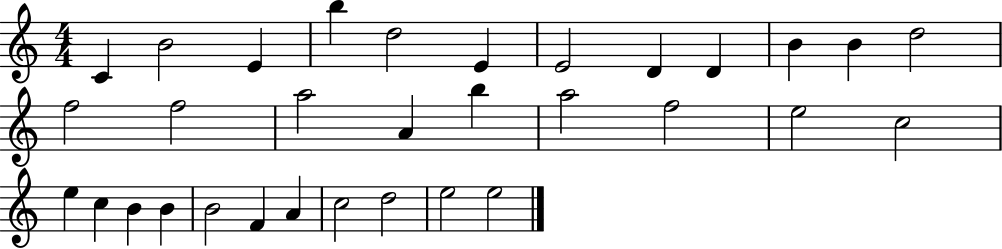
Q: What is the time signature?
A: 4/4